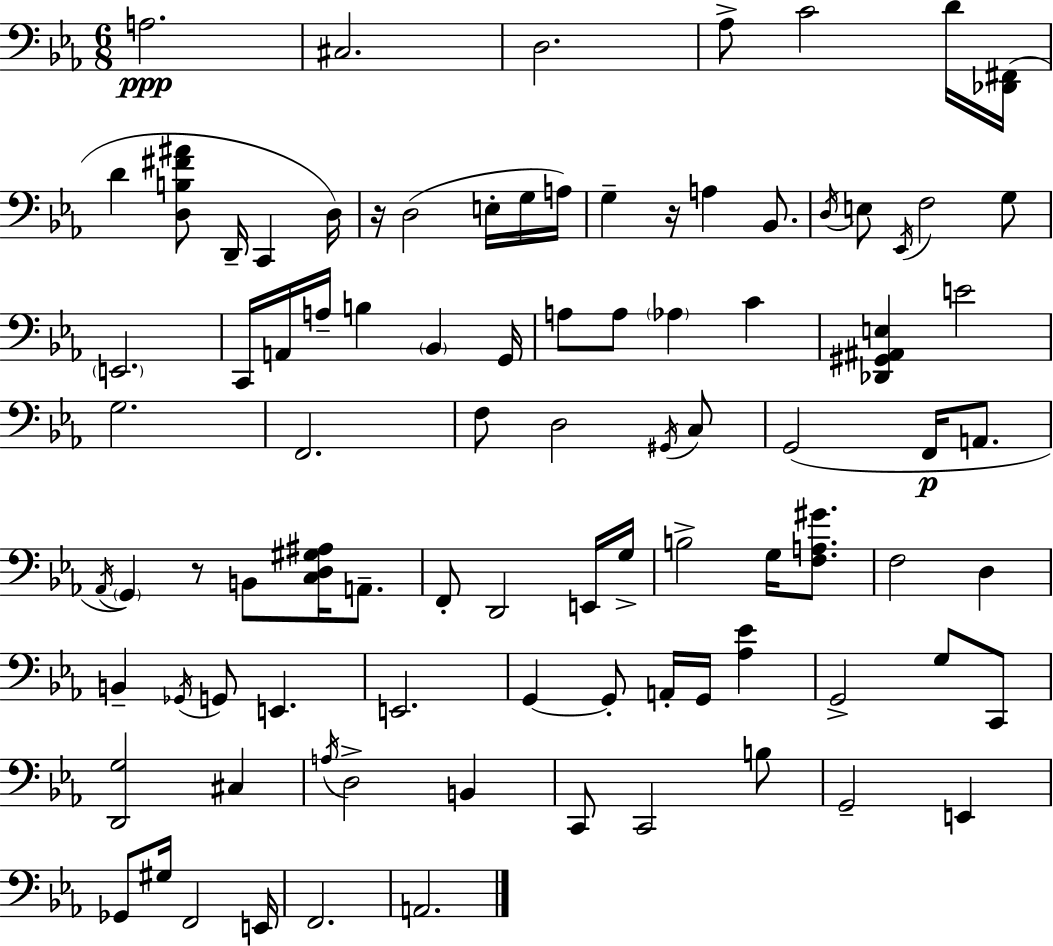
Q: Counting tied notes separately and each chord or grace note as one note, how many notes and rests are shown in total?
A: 92